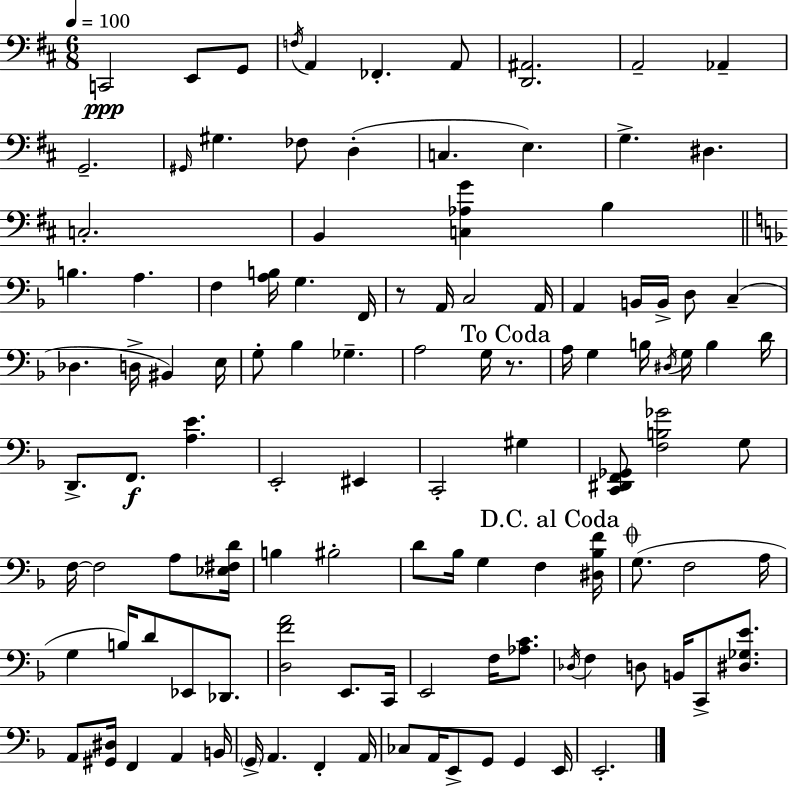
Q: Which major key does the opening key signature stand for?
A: D major